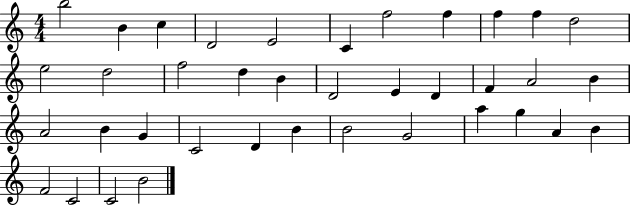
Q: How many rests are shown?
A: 0